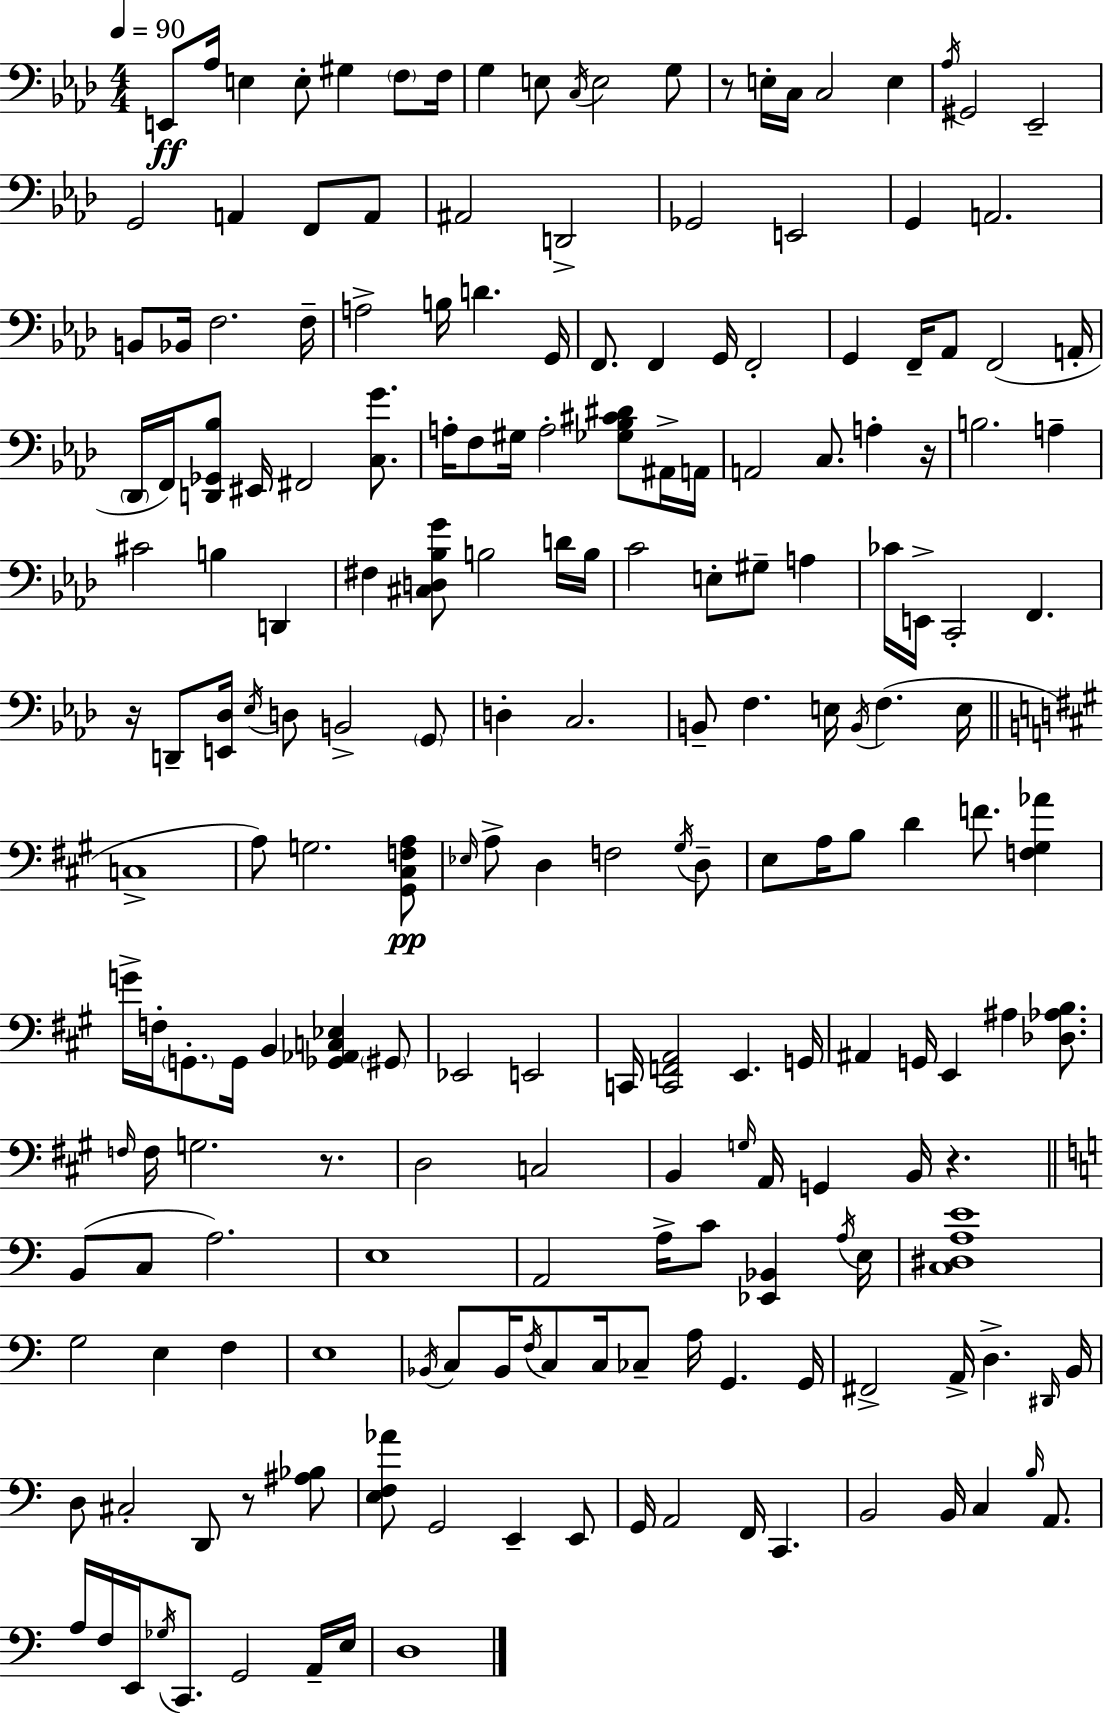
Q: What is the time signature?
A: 4/4